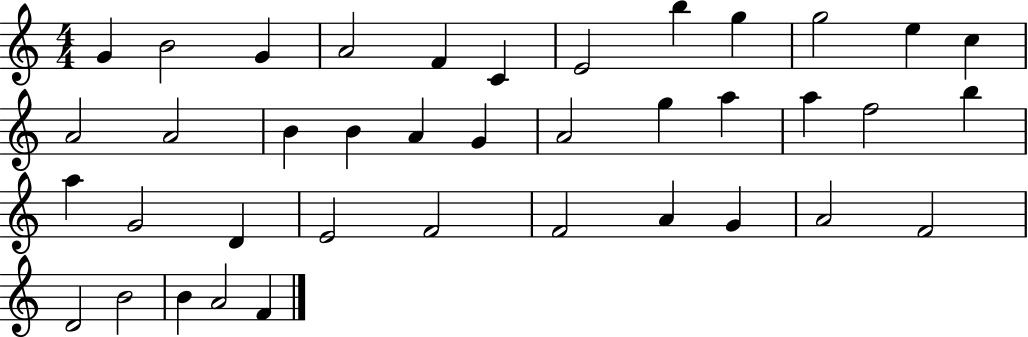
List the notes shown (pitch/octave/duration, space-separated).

G4/q B4/h G4/q A4/h F4/q C4/q E4/h B5/q G5/q G5/h E5/q C5/q A4/h A4/h B4/q B4/q A4/q G4/q A4/h G5/q A5/q A5/q F5/h B5/q A5/q G4/h D4/q E4/h F4/h F4/h A4/q G4/q A4/h F4/h D4/h B4/h B4/q A4/h F4/q